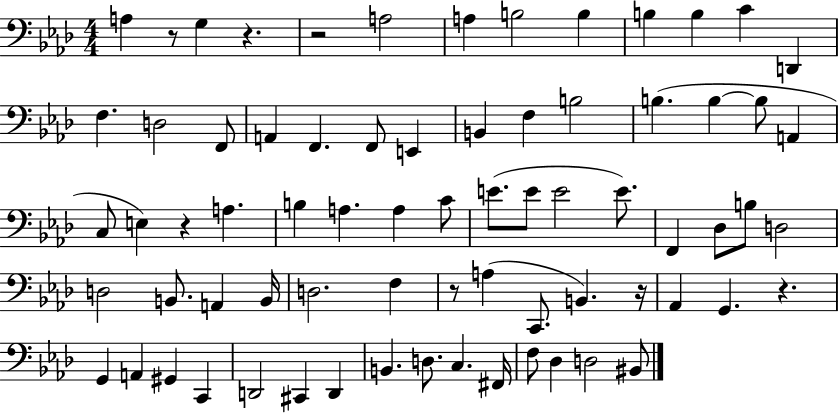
{
  \clef bass
  \numericTimeSignature
  \time 4/4
  \key aes \major
  a4 r8 g4 r4. | r2 a2 | a4 b2 b4 | b4 b4 c'4 d,4 | \break f4. d2 f,8 | a,4 f,4. f,8 e,4 | b,4 f4 b2 | b4.( b4~ b8 a,4 | \break c8 e4) r4 a4. | b4 a4. a4 c'8 | e'8.( e'8 e'2 e'8.) | f,4 des8 b8 d2 | \break d2 b,8. a,4 b,16 | d2. f4 | r8 a4( c,8. b,4.) r16 | aes,4 g,4. r4. | \break g,4 a,4 gis,4 c,4 | d,2 cis,4 d,4 | b,4. d8. c4. fis,16 | f8 des4 d2 bis,8 | \break \bar "|."
}